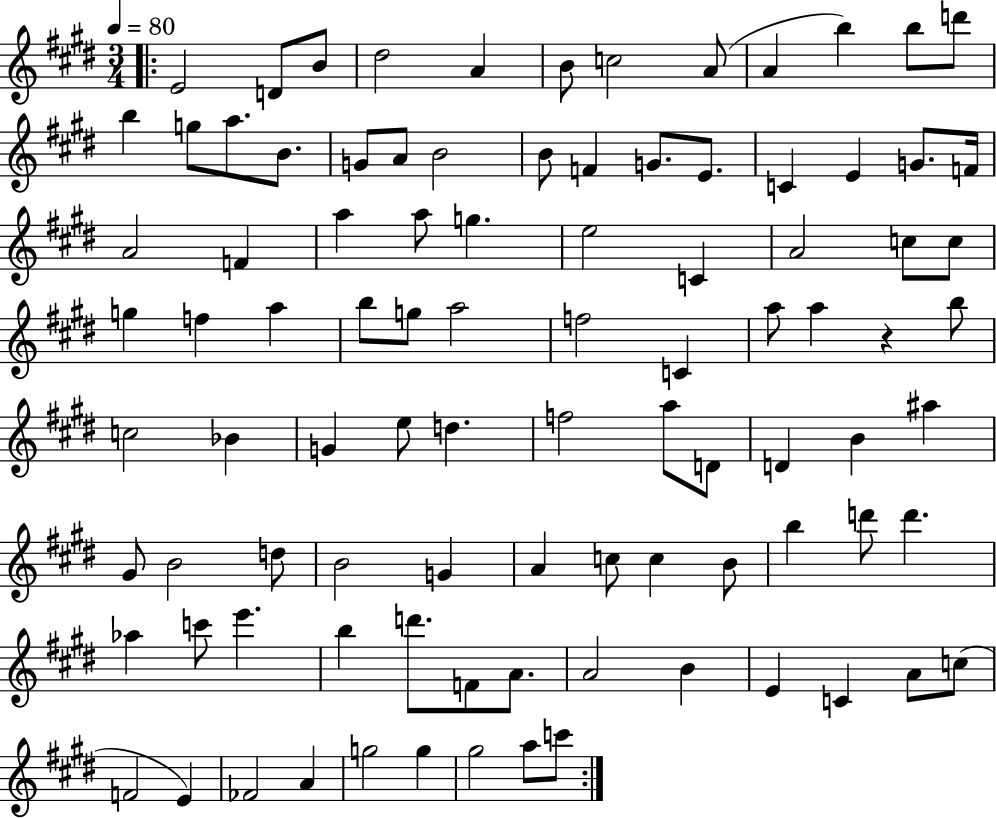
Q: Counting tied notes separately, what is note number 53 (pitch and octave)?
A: D5